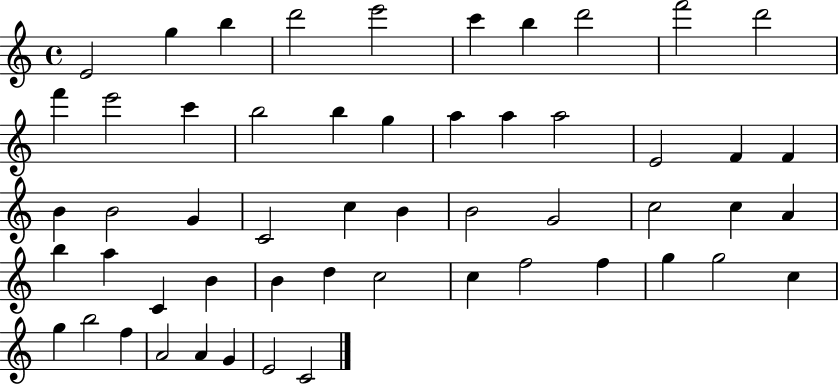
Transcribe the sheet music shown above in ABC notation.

X:1
T:
M:C
L:1/8
K:C
E4 g2 b2 | d'4 e'4 | c'2 b2 d'4 | f'4 d'4 |
f'2 e'4 c'2 | b4 b2 g2 | a2 a2 a4 | E4 F2 F2 |
B2 B4 G2 | C4 c2 B2 | B4 G4 | c4 c2 A2 |
b2 a2 C2 B2 | B2 d2 c4 | c2 f4 f2 | g2 g4 c2 |
g2 b4 f2 | A4 A2 G2 | E4 C4 |]